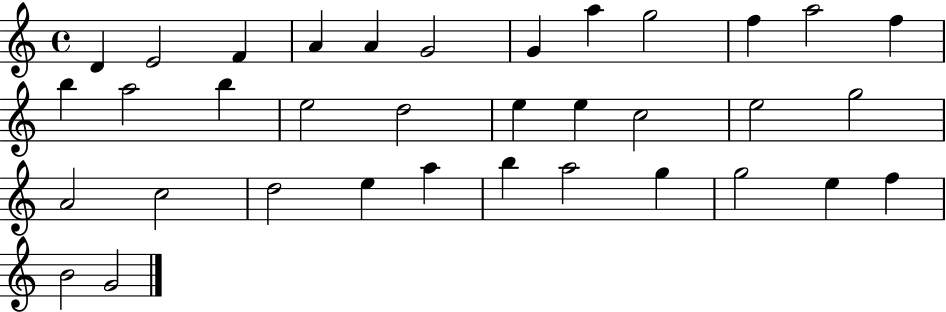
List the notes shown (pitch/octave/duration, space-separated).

D4/q E4/h F4/q A4/q A4/q G4/h G4/q A5/q G5/h F5/q A5/h F5/q B5/q A5/h B5/q E5/h D5/h E5/q E5/q C5/h E5/h G5/h A4/h C5/h D5/h E5/q A5/q B5/q A5/h G5/q G5/h E5/q F5/q B4/h G4/h